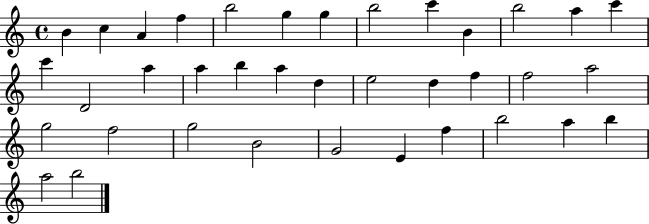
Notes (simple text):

B4/q C5/q A4/q F5/q B5/h G5/q G5/q B5/h C6/q B4/q B5/h A5/q C6/q C6/q D4/h A5/q A5/q B5/q A5/q D5/q E5/h D5/q F5/q F5/h A5/h G5/h F5/h G5/h B4/h G4/h E4/q F5/q B5/h A5/q B5/q A5/h B5/h